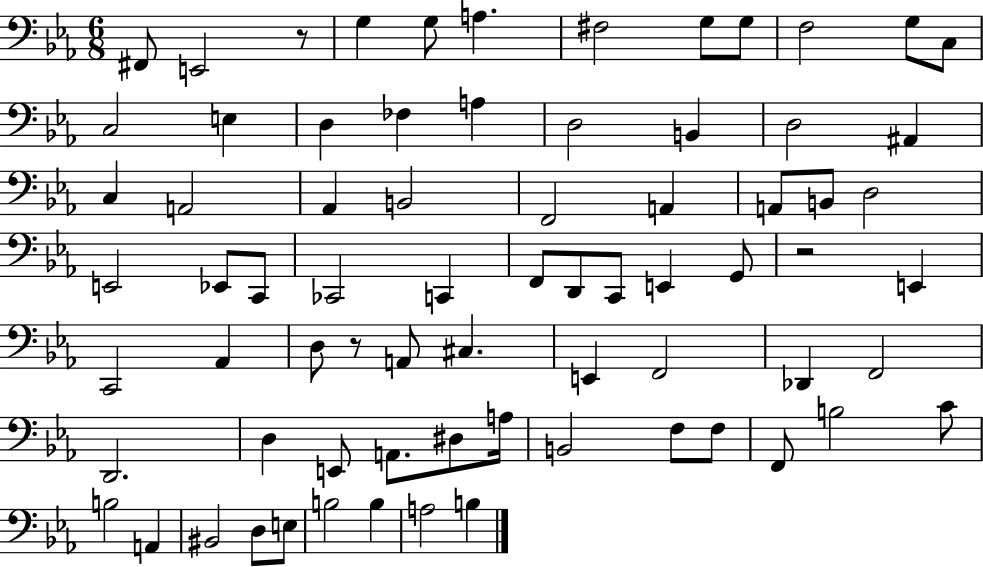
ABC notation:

X:1
T:
M:6/8
L:1/8
K:Eb clef=bass
^F,, =E,,4 z | G,2 G, =A,3 | ^F,4 G, G, | F,4 G, C, |
C,4 =E,2 | D,2 _F,2 =A,2 | D,4 =B,,2 | D,4 ^A,,2 |
C,2 =A,,4 | A,,2 =B,,4 | F,,4 =A,,2 | =A,, =B,, D,4 |
=E,,4 _E,, C,, | _C,,4 =C,,2 | F,, D,, C,, =E,,2 G,, | z4 =E,,2 |
C,,4 A,,2 | D, z =A,, ^C,3 | =E,,2 F,,4 | _D,,2 F,,4 |
D,,6 | D,2 =E,, =A,,3/2 ^D, =A,/2 | =B,,4 F, F, | F,, =B,4 C |
=B,4 =A,,2 | ^B,,4 D, =E, | =B,4 =B,2 | =A,4 =B,2 |]